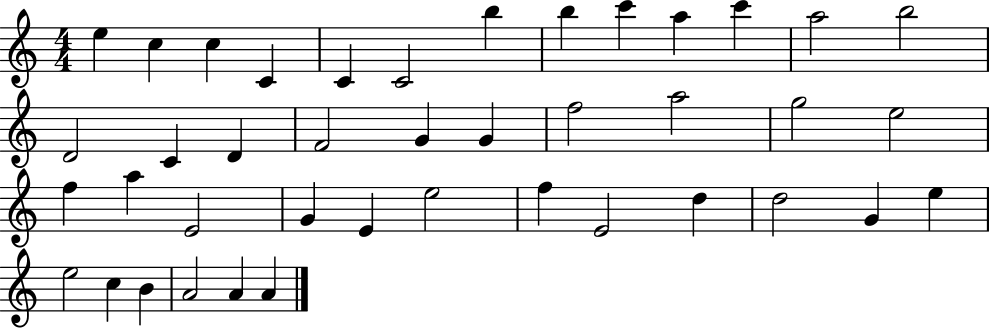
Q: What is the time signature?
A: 4/4